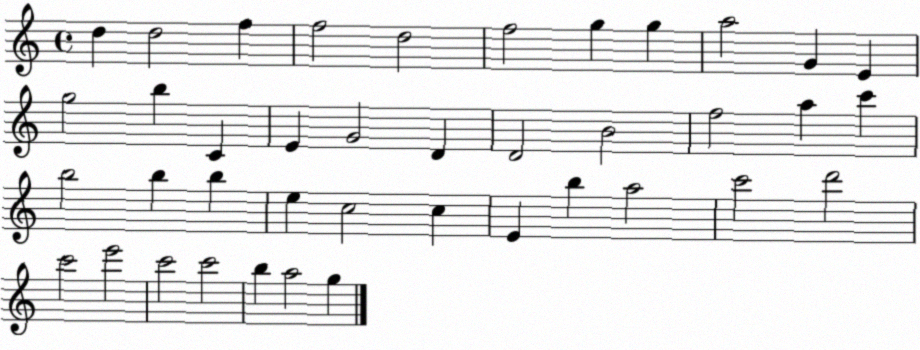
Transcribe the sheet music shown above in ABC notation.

X:1
T:
M:C
L:1/8
K:C
d2 d4 f2 | f4 d4 | f4 g2 g2 | a4 G2 E2 |
g4 b2 C2 | E2 G4 D2 | D4 B4 | f4 a2 c'2 |
b4 b2 b2 | e2 c4 c2 | E2 b2 a4 | c'4 d'4 |
c'4 e'4 | c'4 c'4 | b2 a4 g2 |]